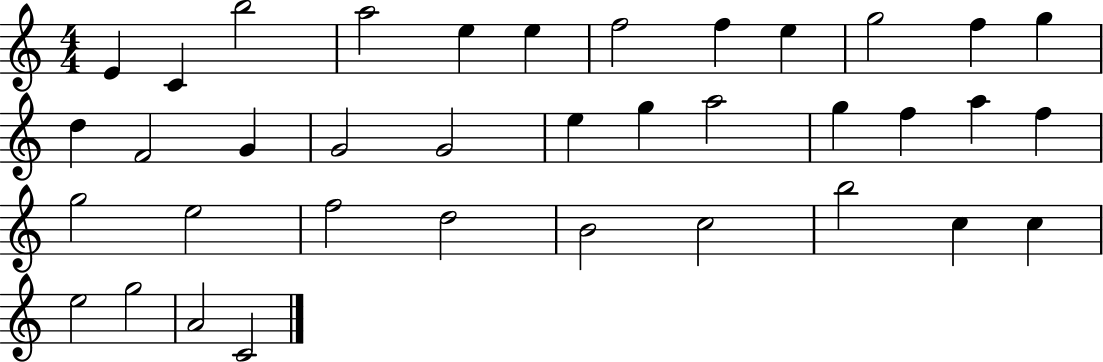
{
  \clef treble
  \numericTimeSignature
  \time 4/4
  \key c \major
  e'4 c'4 b''2 | a''2 e''4 e''4 | f''2 f''4 e''4 | g''2 f''4 g''4 | \break d''4 f'2 g'4 | g'2 g'2 | e''4 g''4 a''2 | g''4 f''4 a''4 f''4 | \break g''2 e''2 | f''2 d''2 | b'2 c''2 | b''2 c''4 c''4 | \break e''2 g''2 | a'2 c'2 | \bar "|."
}